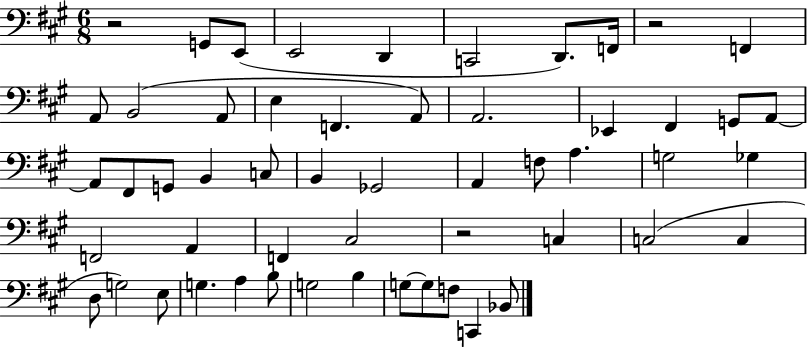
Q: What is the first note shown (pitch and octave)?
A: G2